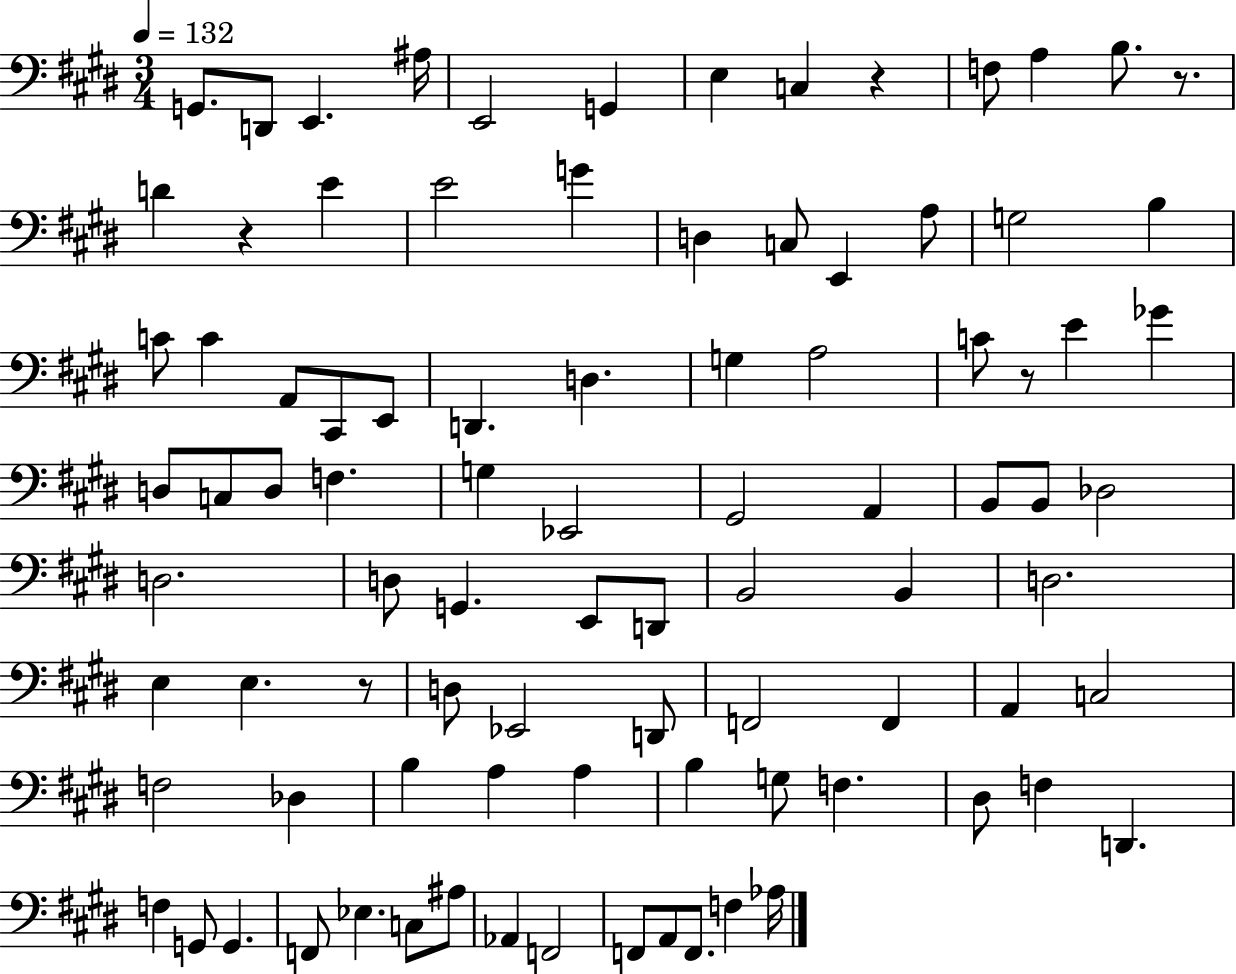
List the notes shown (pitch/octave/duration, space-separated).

G2/e. D2/e E2/q. A#3/s E2/h G2/q E3/q C3/q R/q F3/e A3/q B3/e. R/e. D4/q R/q E4/q E4/h G4/q D3/q C3/e E2/q A3/e G3/h B3/q C4/e C4/q A2/e C#2/e E2/e D2/q. D3/q. G3/q A3/h C4/e R/e E4/q Gb4/q D3/e C3/e D3/e F3/q. G3/q Eb2/h G#2/h A2/q B2/e B2/e Db3/h D3/h. D3/e G2/q. E2/e D2/e B2/h B2/q D3/h. E3/q E3/q. R/e D3/e Eb2/h D2/e F2/h F2/q A2/q C3/h F3/h Db3/q B3/q A3/q A3/q B3/q G3/e F3/q. D#3/e F3/q D2/q. F3/q G2/e G2/q. F2/e Eb3/q. C3/e A#3/e Ab2/q F2/h F2/e A2/e F2/e. F3/q Ab3/s